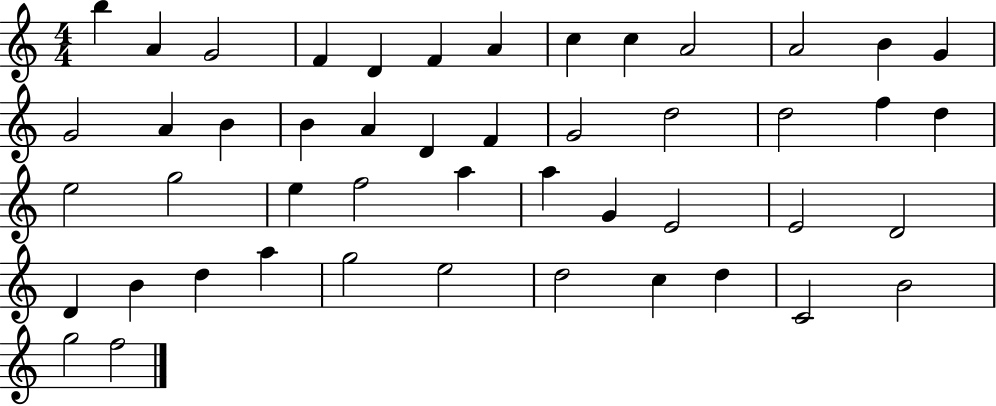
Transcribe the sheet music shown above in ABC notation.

X:1
T:
M:4/4
L:1/8
K:C
b2 A2 G4 | F2 D2 F2 A2 | c2 c2 A4 | A4 B2 G2 |
G4 A2 B2 | B2 A2 D2 F2 | G4 d4 | d4 f2 d2 |
e4 g4 | e2 f4 a2 | a2 G2 E4 | E4 D4 |
D2 B2 d2 a2 | g4 e4 | d4 c2 d2 | C4 B4 |
g4 f4 |]